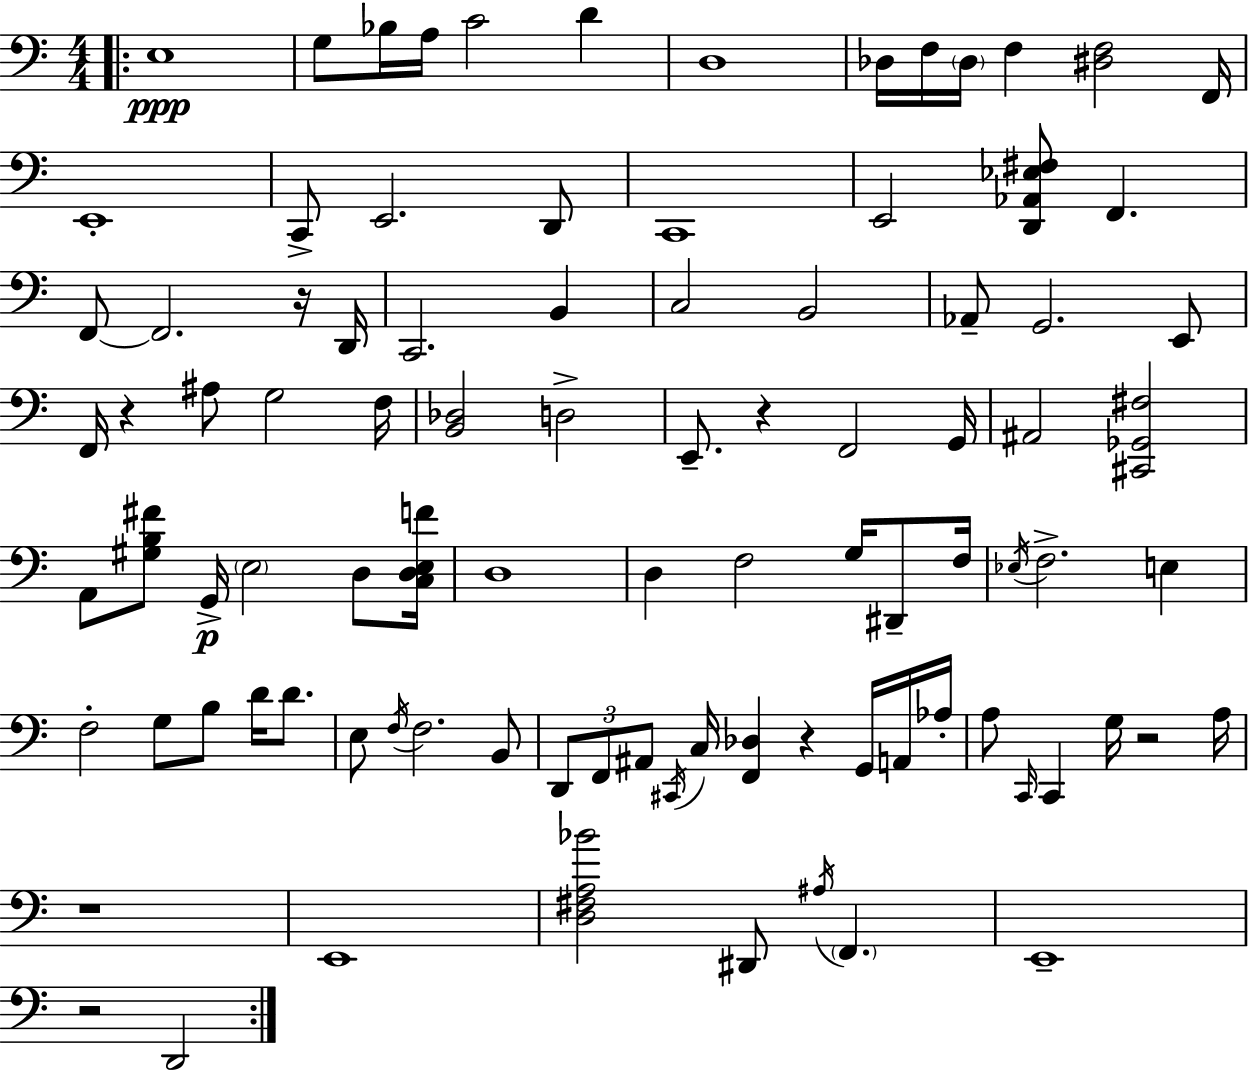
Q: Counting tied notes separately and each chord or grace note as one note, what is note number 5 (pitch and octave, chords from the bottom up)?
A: C4